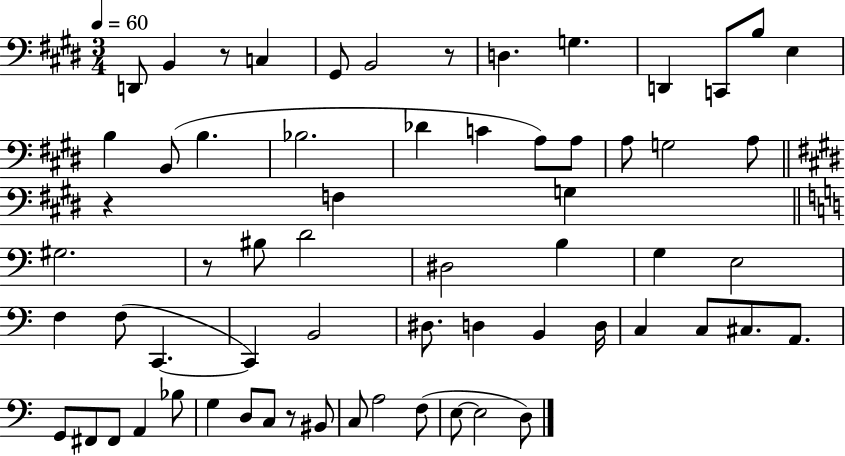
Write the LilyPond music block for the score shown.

{
  \clef bass
  \numericTimeSignature
  \time 3/4
  \key e \major
  \tempo 4 = 60
  d,8 b,4 r8 c4 | gis,8 b,2 r8 | d4. g4. | d,4 c,8 b8 e4 | \break b4 b,8( b4. | bes2. | des'4 c'4 a8) a8 | a8 g2 a8 | \break \bar "||" \break \key e \major r4 f4 g4 | \bar "||" \break \key a \minor gis2. | r8 bis8 d'2 | dis2 b4 | g4 e2 | \break f4 f8( c,4.~ | c,4) b,2 | dis8. d4 b,4 d16 | c4 c8 cis8. a,8. | \break g,8 fis,8 fis,8 a,4 bes8 | g4 d8 c8 r8 bis,8 | c8 a2 f8( | e8~ e2 d8) | \break \bar "|."
}